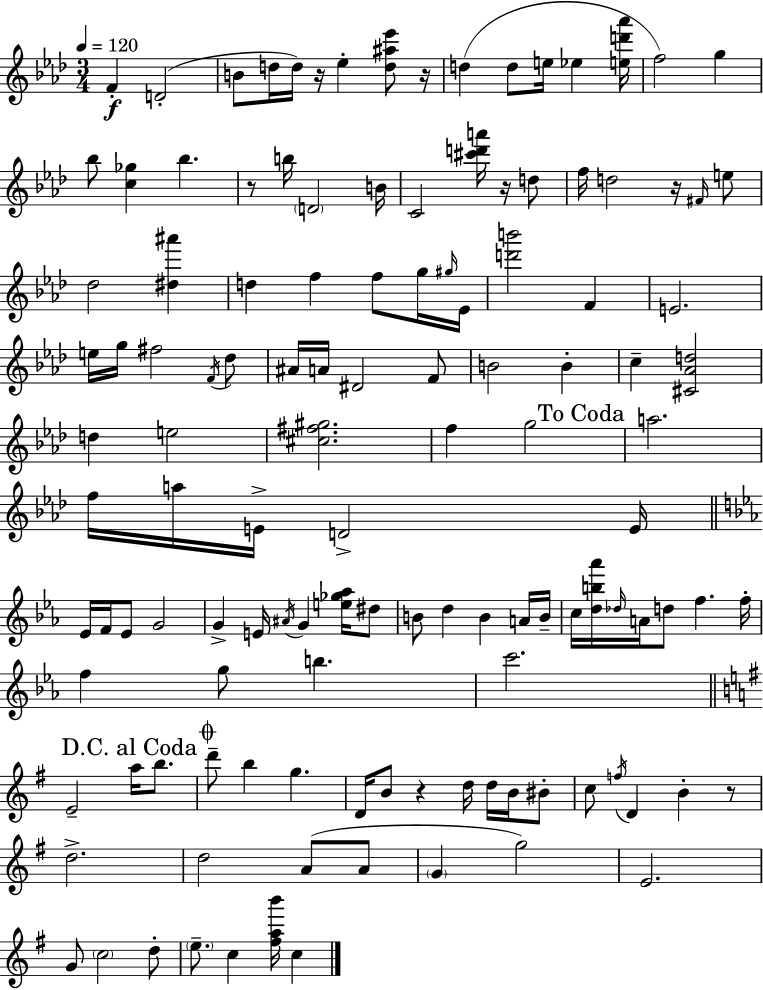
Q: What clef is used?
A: treble